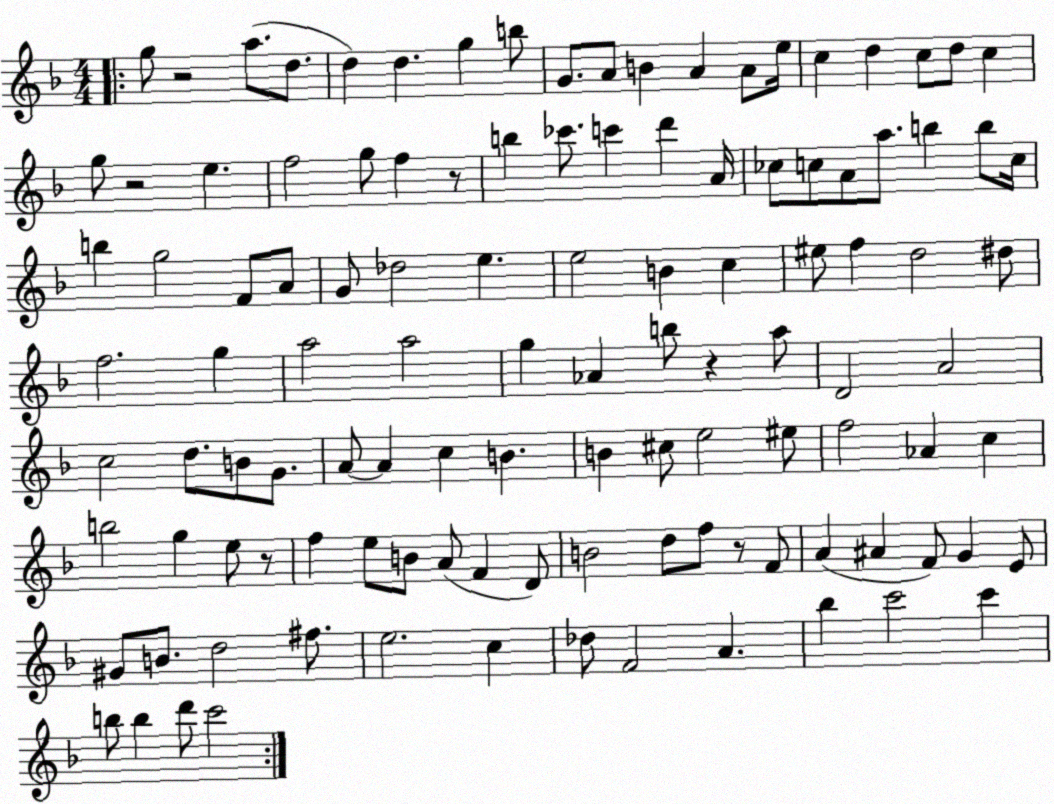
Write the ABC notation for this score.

X:1
T:
M:4/4
L:1/8
K:F
|: g z4 (a3/2 d3/2 | d2) d3 g2 =b | G3/2 A =B2 A2 A e/2 | c2 d2 c d c2 |
g z4 e3 | f4 g f2 z | =b2 _c'3/2 =c'2 d'2 A/2 | _c =c A a3/2 =b2 =b =c/2 |
=b2 g4 F A | G _d4 e3 | e4 =B2 c2 | ^e f2 d4 ^d |
f6 g2 | a4 a4 | g2 _A2 =b z2 =a | D4 A4 |
c4 d3/2 =B G3/2 | A- A2 c2 =B3 | =B2 ^c e4 ^e | f4 _A2 c2 |
=b4 g2 e z | f2 e =B (A F2 D) | =B4 d f z F | (A2 ^A2 F) G2 E |
^G =B3/2 d4 ^f3/2 | e6 c2 | _d F4 A3 | b2 c'4 c'2 |
=b =b2 d' c'4 :|